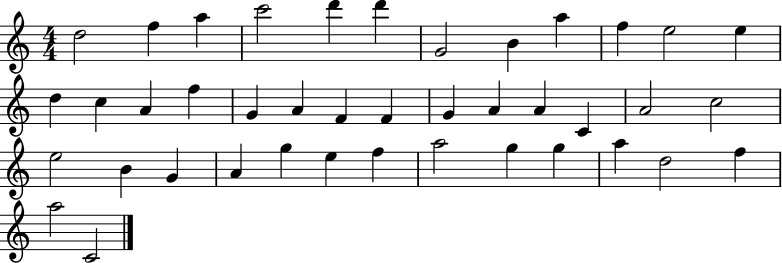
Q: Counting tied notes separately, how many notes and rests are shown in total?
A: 41